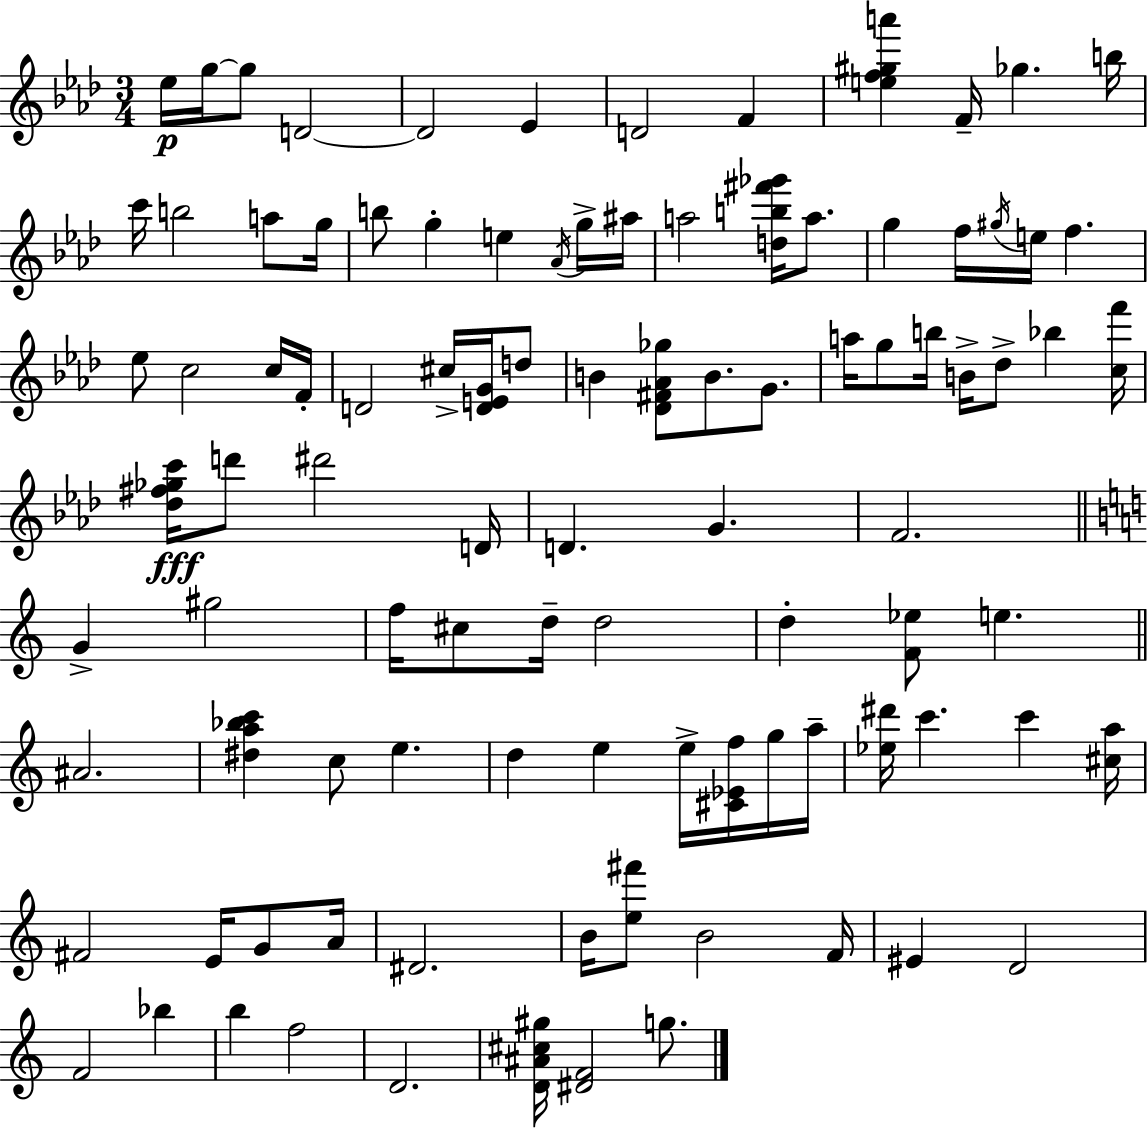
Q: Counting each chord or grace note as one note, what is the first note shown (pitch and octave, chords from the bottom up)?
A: Eb5